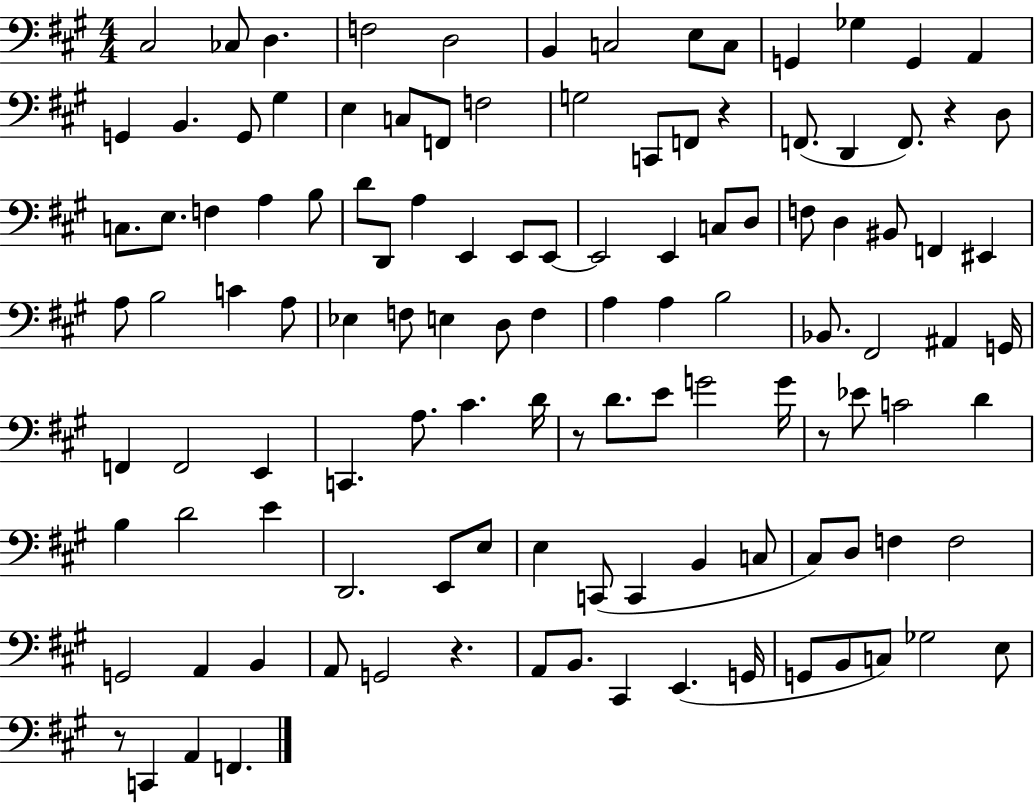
C#3/h Cb3/e D3/q. F3/h D3/h B2/q C3/h E3/e C3/e G2/q Gb3/q G2/q A2/q G2/q B2/q. G2/e G#3/q E3/q C3/e F2/e F3/h G3/h C2/e F2/e R/q F2/e. D2/q F2/e. R/q D3/e C3/e. E3/e. F3/q A3/q B3/e D4/e D2/e A3/q E2/q E2/e E2/e E2/h E2/q C3/e D3/e F3/e D3/q B#2/e F2/q E#2/q A3/e B3/h C4/q A3/e Eb3/q F3/e E3/q D3/e F3/q A3/q A3/q B3/h Bb2/e. F#2/h A#2/q G2/s F2/q F2/h E2/q C2/q. A3/e. C#4/q. D4/s R/e D4/e. E4/e G4/h G4/s R/e Eb4/e C4/h D4/q B3/q D4/h E4/q D2/h. E2/e E3/e E3/q C2/e C2/q B2/q C3/e C#3/e D3/e F3/q F3/h G2/h A2/q B2/q A2/e G2/h R/q. A2/e B2/e. C#2/q E2/q. G2/s G2/e B2/e C3/e Gb3/h E3/e R/e C2/q A2/q F2/q.